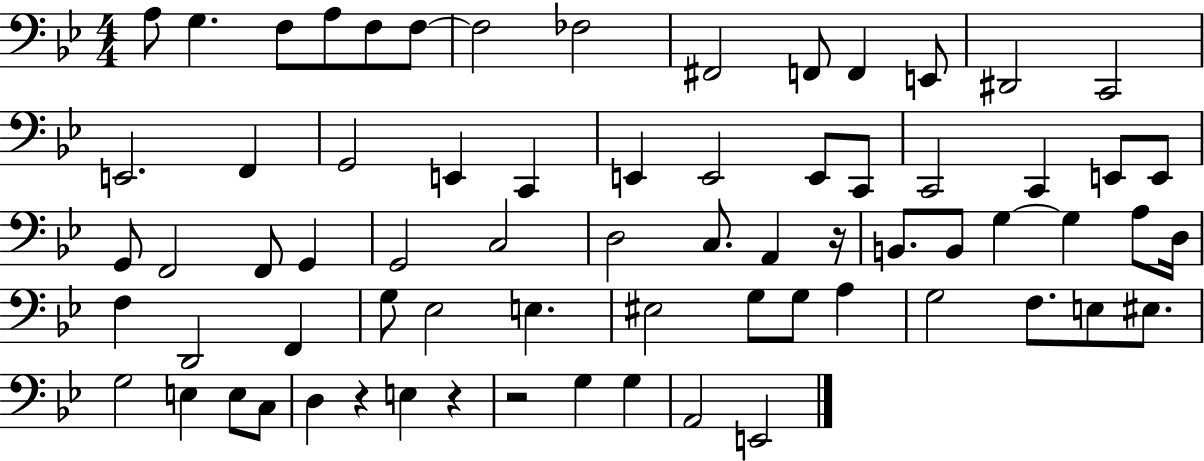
{
  \clef bass
  \numericTimeSignature
  \time 4/4
  \key bes \major
  a8 g4. f8 a8 f8 f8~ | f2 fes2 | fis,2 f,8 f,4 e,8 | dis,2 c,2 | \break e,2. f,4 | g,2 e,4 c,4 | e,4 e,2 e,8 c,8 | c,2 c,4 e,8 e,8 | \break g,8 f,2 f,8 g,4 | g,2 c2 | d2 c8. a,4 r16 | b,8. b,8 g4~ g4 a8 d16 | \break f4 d,2 f,4 | g8 ees2 e4. | eis2 g8 g8 a4 | g2 f8. e8 eis8. | \break g2 e4 e8 c8 | d4 r4 e4 r4 | r2 g4 g4 | a,2 e,2 | \break \bar "|."
}